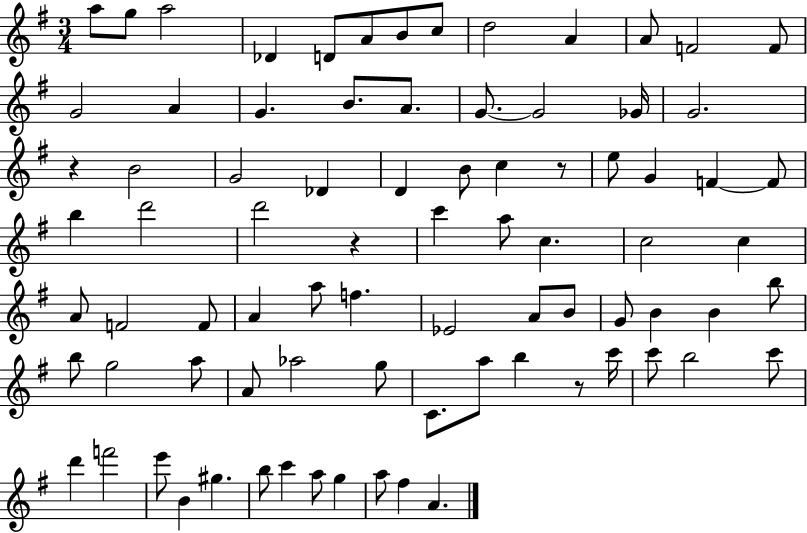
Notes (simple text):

A5/e G5/e A5/h Db4/q D4/e A4/e B4/e C5/e D5/h A4/q A4/e F4/h F4/e G4/h A4/q G4/q. B4/e. A4/e. G4/e. G4/h Gb4/s G4/h. R/q B4/h G4/h Db4/q D4/q B4/e C5/q R/e E5/e G4/q F4/q F4/e B5/q D6/h D6/h R/q C6/q A5/e C5/q. C5/h C5/q A4/e F4/h F4/e A4/q A5/e F5/q. Eb4/h A4/e B4/e G4/e B4/q B4/q B5/e B5/e G5/h A5/e A4/e Ab5/h G5/e C4/e. A5/e B5/q R/e C6/s C6/e B5/h C6/e D6/q F6/h E6/e B4/q G#5/q. B5/e C6/q A5/e G5/q A5/e F#5/q A4/q.